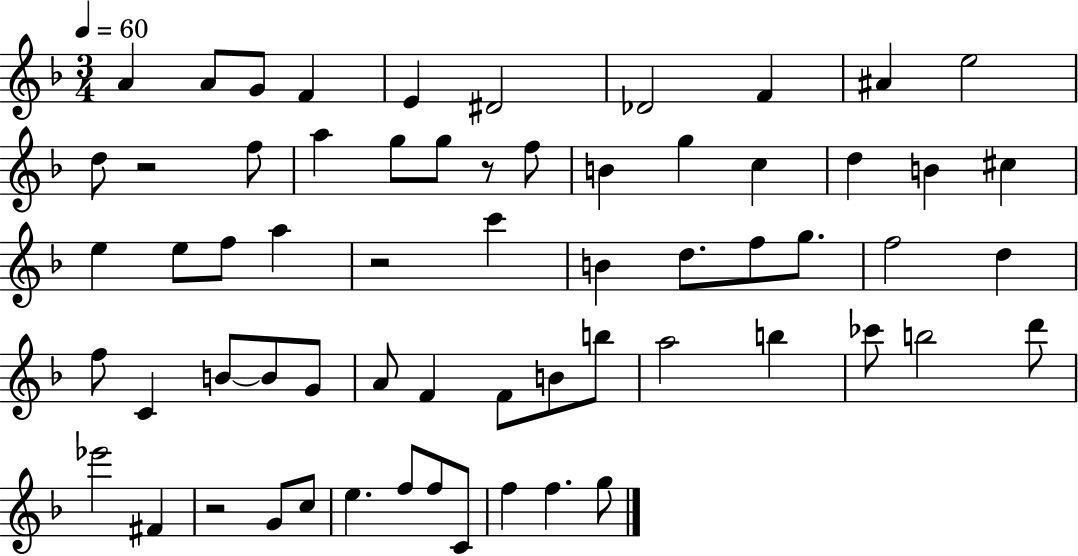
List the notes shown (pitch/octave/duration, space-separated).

A4/q A4/e G4/e F4/q E4/q D#4/h Db4/h F4/q A#4/q E5/h D5/e R/h F5/e A5/q G5/e G5/e R/e F5/e B4/q G5/q C5/q D5/q B4/q C#5/q E5/q E5/e F5/e A5/q R/h C6/q B4/q D5/e. F5/e G5/e. F5/h D5/q F5/e C4/q B4/e B4/e G4/e A4/e F4/q F4/e B4/e B5/e A5/h B5/q Cb6/e B5/h D6/e Eb6/h F#4/q R/h G4/e C5/e E5/q. F5/e F5/e C4/e F5/q F5/q. G5/e